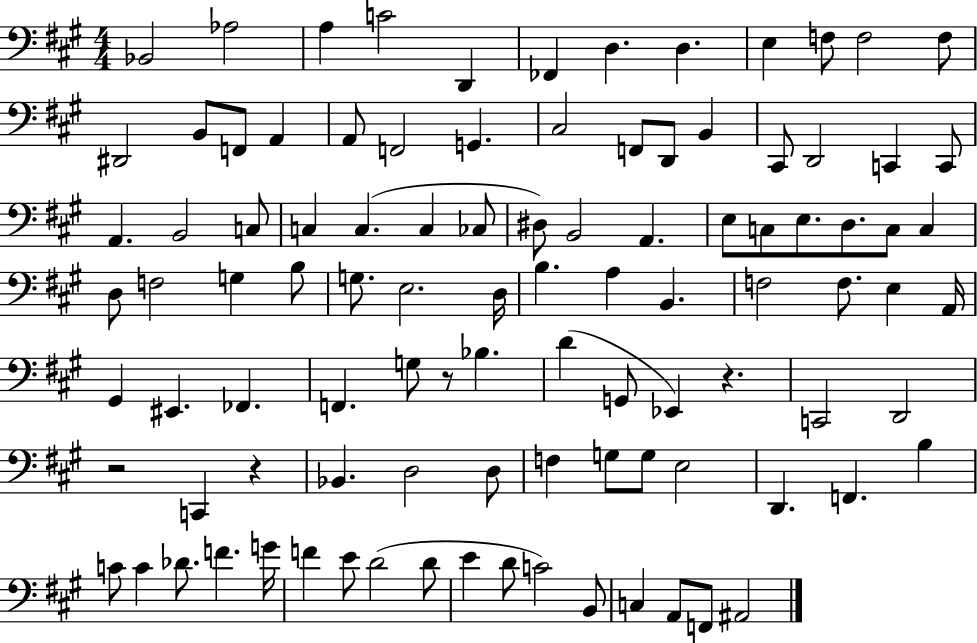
{
  \clef bass
  \numericTimeSignature
  \time 4/4
  \key a \major
  bes,2 aes2 | a4 c'2 d,4 | fes,4 d4. d4. | e4 f8 f2 f8 | \break dis,2 b,8 f,8 a,4 | a,8 f,2 g,4. | cis2 f,8 d,8 b,4 | cis,8 d,2 c,4 c,8 | \break a,4. b,2 c8 | c4 c4.( c4 ces8 | dis8) b,2 a,4. | e8 c8 e8. d8. c8 c4 | \break d8 f2 g4 b8 | g8. e2. d16 | b4. a4 b,4. | f2 f8. e4 a,16 | \break gis,4 eis,4. fes,4. | f,4. g8 r8 bes4. | d'4( g,8 ees,4) r4. | c,2 d,2 | \break r2 c,4 r4 | bes,4. d2 d8 | f4 g8 g8 e2 | d,4. f,4. b4 | \break c'8 c'4 des'8. f'4. g'16 | f'4 e'8 d'2( d'8 | e'4 d'8 c'2) b,8 | c4 a,8 f,8 ais,2 | \break \bar "|."
}